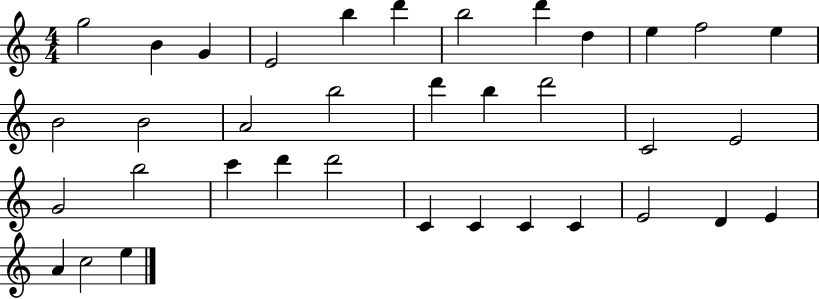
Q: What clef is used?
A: treble